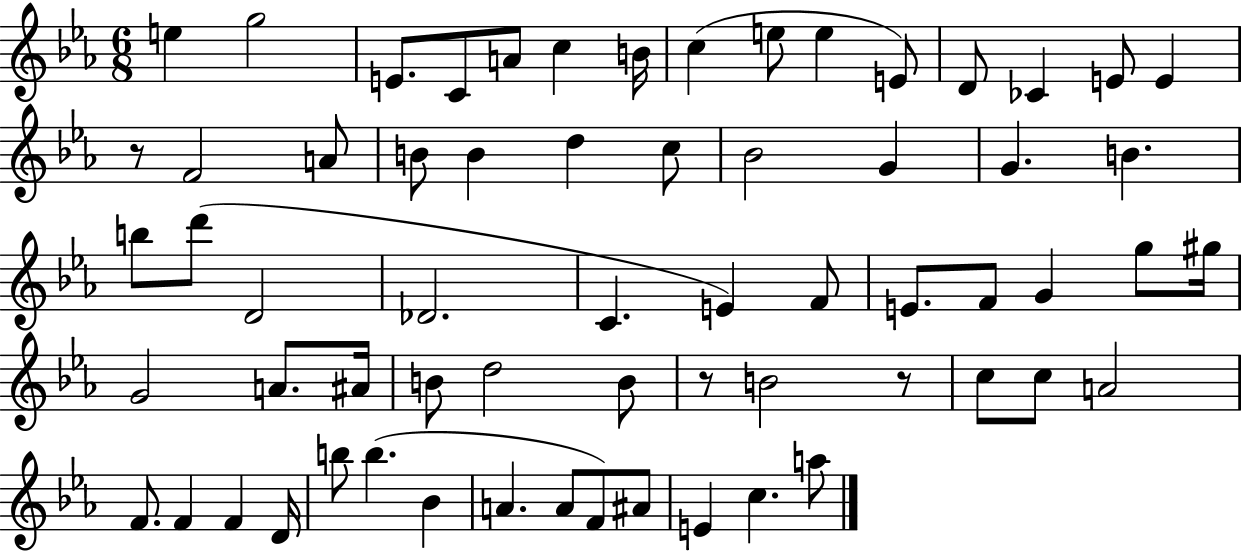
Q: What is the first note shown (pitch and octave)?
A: E5